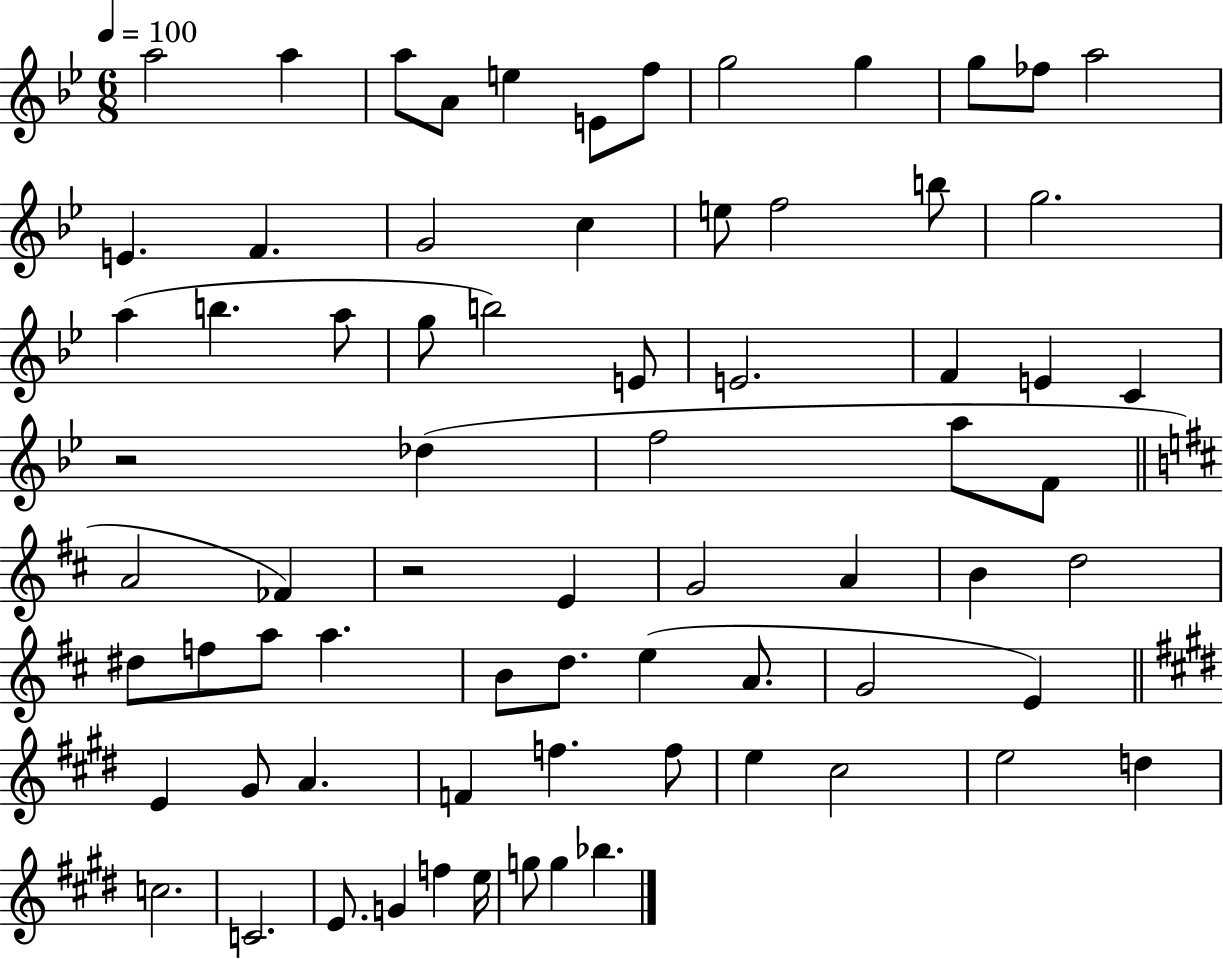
A5/h A5/q A5/e A4/e E5/q E4/e F5/e G5/h G5/q G5/e Fb5/e A5/h E4/q. F4/q. G4/h C5/q E5/e F5/h B5/e G5/h. A5/q B5/q. A5/e G5/e B5/h E4/e E4/h. F4/q E4/q C4/q R/h Db5/q F5/h A5/e F4/e A4/h Fb4/q R/h E4/q G4/h A4/q B4/q D5/h D#5/e F5/e A5/e A5/q. B4/e D5/e. E5/q A4/e. G4/h E4/q E4/q G#4/e A4/q. F4/q F5/q. F5/e E5/q C#5/h E5/h D5/q C5/h. C4/h. E4/e. G4/q F5/q E5/s G5/e G5/q Bb5/q.